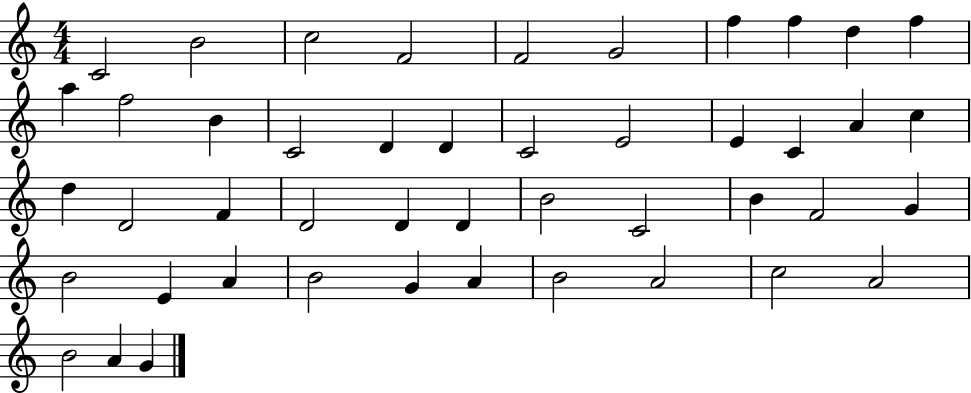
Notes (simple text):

C4/h B4/h C5/h F4/h F4/h G4/h F5/q F5/q D5/q F5/q A5/q F5/h B4/q C4/h D4/q D4/q C4/h E4/h E4/q C4/q A4/q C5/q D5/q D4/h F4/q D4/h D4/q D4/q B4/h C4/h B4/q F4/h G4/q B4/h E4/q A4/q B4/h G4/q A4/q B4/h A4/h C5/h A4/h B4/h A4/q G4/q